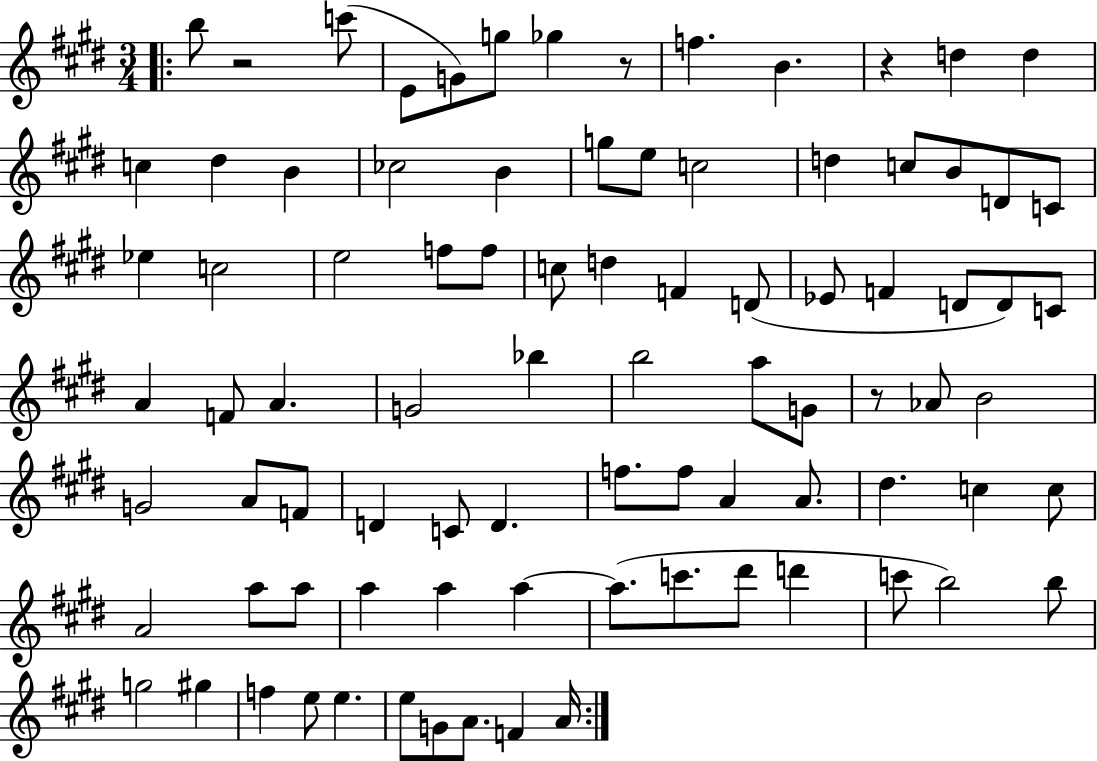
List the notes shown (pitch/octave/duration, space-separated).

B5/e R/h C6/e E4/e G4/e G5/e Gb5/q R/e F5/q. B4/q. R/q D5/q D5/q C5/q D#5/q B4/q Cb5/h B4/q G5/e E5/e C5/h D5/q C5/e B4/e D4/e C4/e Eb5/q C5/h E5/h F5/e F5/e C5/e D5/q F4/q D4/e Eb4/e F4/q D4/e D4/e C4/e A4/q F4/e A4/q. G4/h Bb5/q B5/h A5/e G4/e R/e Ab4/e B4/h G4/h A4/e F4/e D4/q C4/e D4/q. F5/e. F5/e A4/q A4/e. D#5/q. C5/q C5/e A4/h A5/e A5/e A5/q A5/q A5/q A5/e. C6/e. D#6/e D6/q C6/e B5/h B5/e G5/h G#5/q F5/q E5/e E5/q. E5/e G4/e A4/e. F4/q A4/s